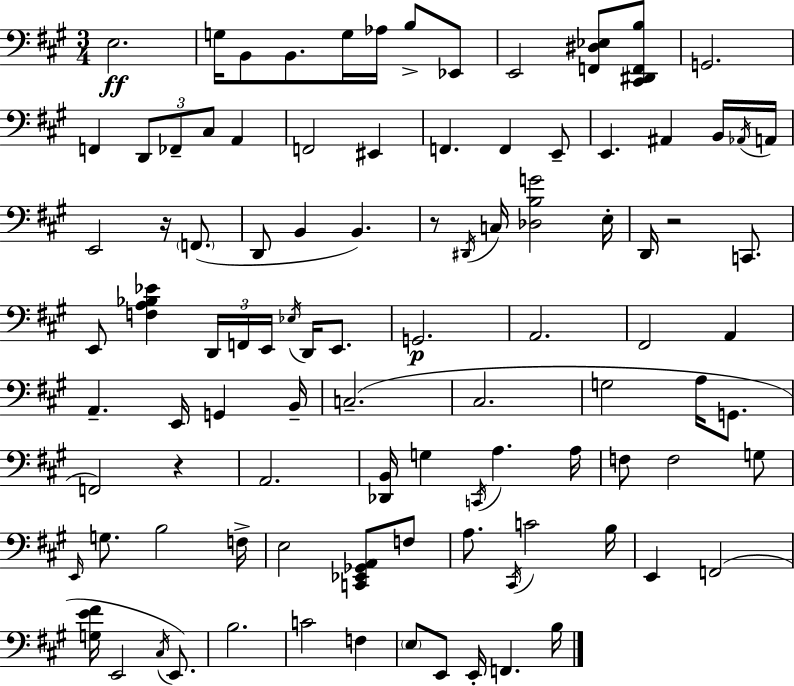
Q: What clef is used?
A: bass